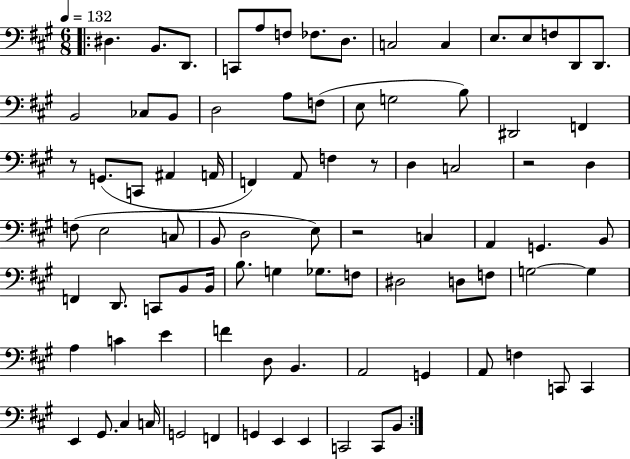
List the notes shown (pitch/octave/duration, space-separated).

D#3/q. B2/e. D2/e. C2/e A3/e F3/e Fb3/e. D3/e. C3/h C3/q E3/e. E3/e F3/e D2/e D2/e. B2/h Cb3/e B2/e D3/h A3/e F3/e E3/e G3/h B3/e D#2/h F2/q R/e G2/e. C2/e A#2/q A2/s F2/q A2/e F3/q R/e D3/q C3/h R/h D3/q F3/e E3/h C3/e B2/e D3/h E3/e R/h C3/q A2/q G2/q. B2/e F2/q D2/e. C2/e B2/e B2/s B3/e. G3/q Gb3/e. F3/e D#3/h D3/e F3/e G3/h G3/q A3/q C4/q E4/q F4/q D3/e B2/q. A2/h G2/q A2/e F3/q C2/e C2/q E2/q G#2/e. C#3/q C3/s G2/h F2/q G2/q E2/q E2/q C2/h C2/e B2/e